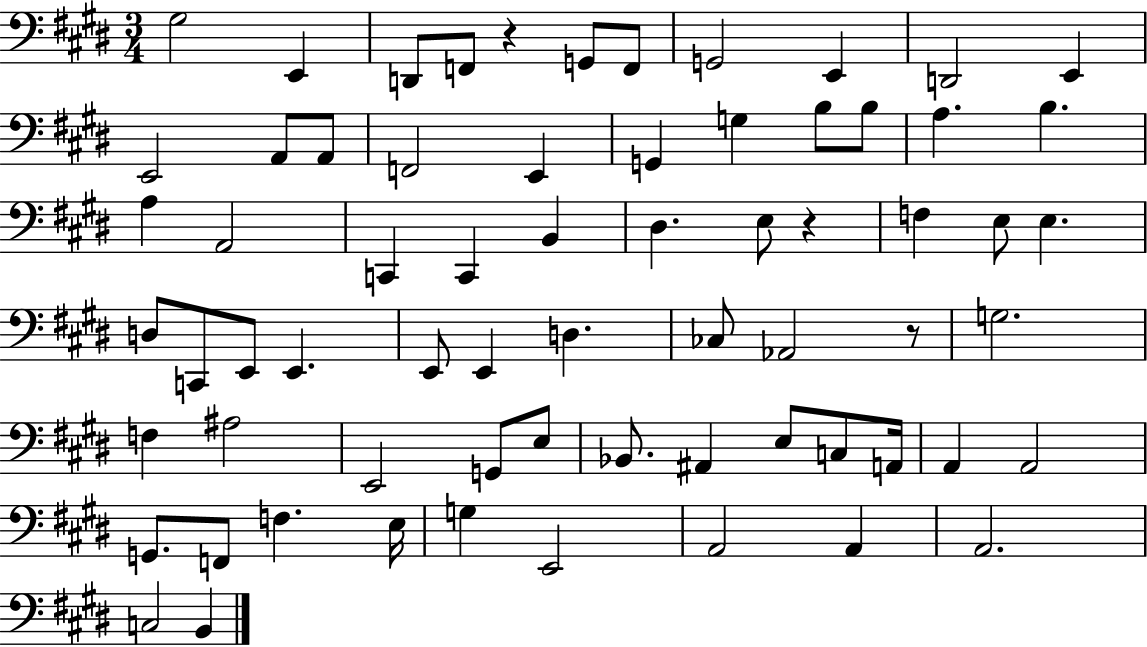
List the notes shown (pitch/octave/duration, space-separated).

G#3/h E2/q D2/e F2/e R/q G2/e F2/e G2/h E2/q D2/h E2/q E2/h A2/e A2/e F2/h E2/q G2/q G3/q B3/e B3/e A3/q. B3/q. A3/q A2/h C2/q C2/q B2/q D#3/q. E3/e R/q F3/q E3/e E3/q. D3/e C2/e E2/e E2/q. E2/e E2/q D3/q. Cb3/e Ab2/h R/e G3/h. F3/q A#3/h E2/h G2/e E3/e Bb2/e. A#2/q E3/e C3/e A2/s A2/q A2/h G2/e. F2/e F3/q. E3/s G3/q E2/h A2/h A2/q A2/h. C3/h B2/q